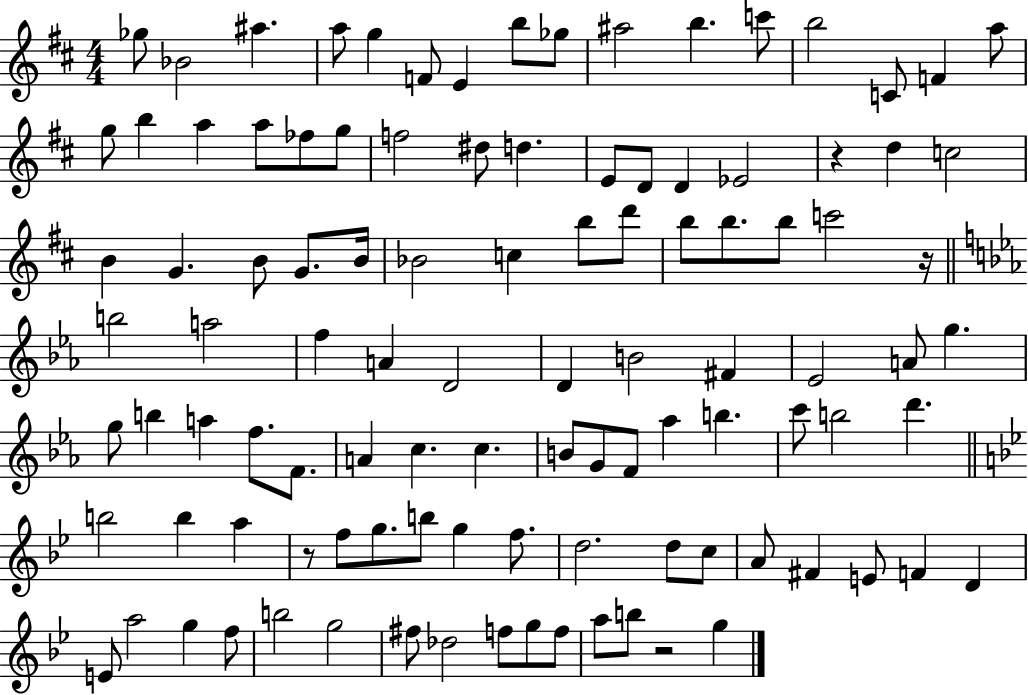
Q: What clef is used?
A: treble